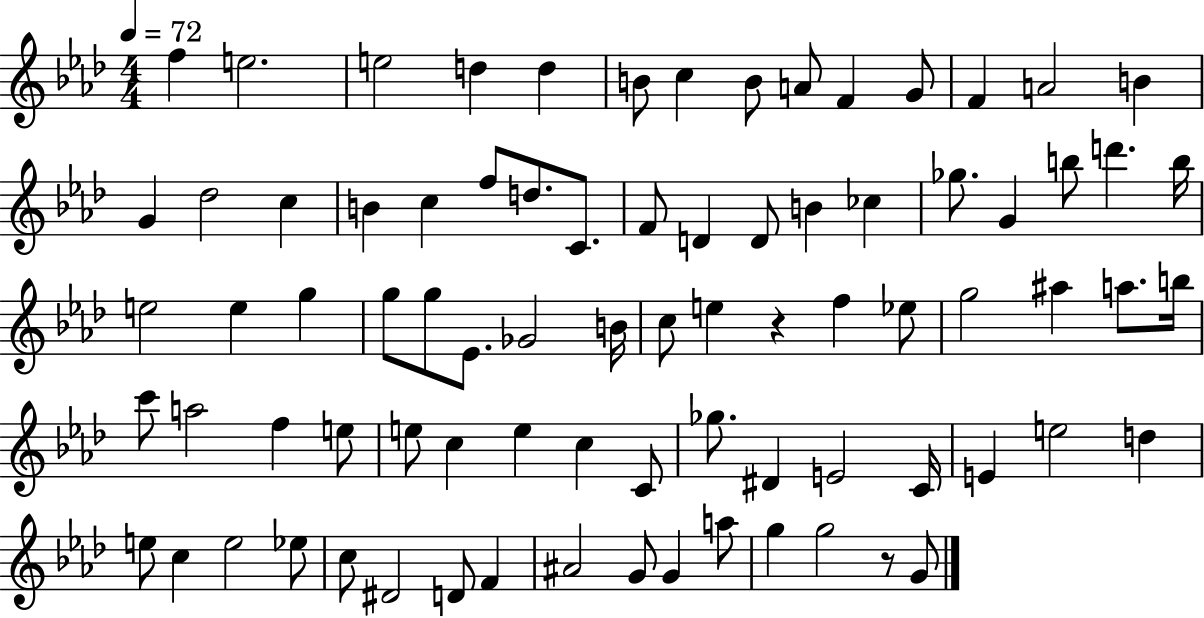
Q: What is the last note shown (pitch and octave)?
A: G4